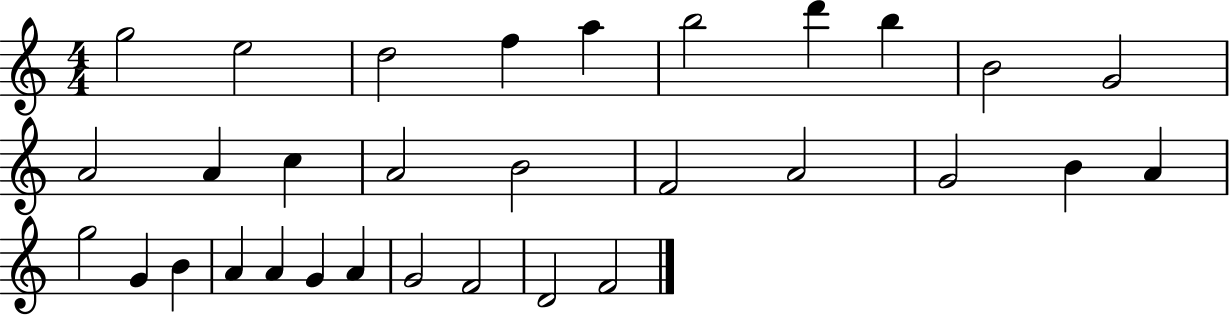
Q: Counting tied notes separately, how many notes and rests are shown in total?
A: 31